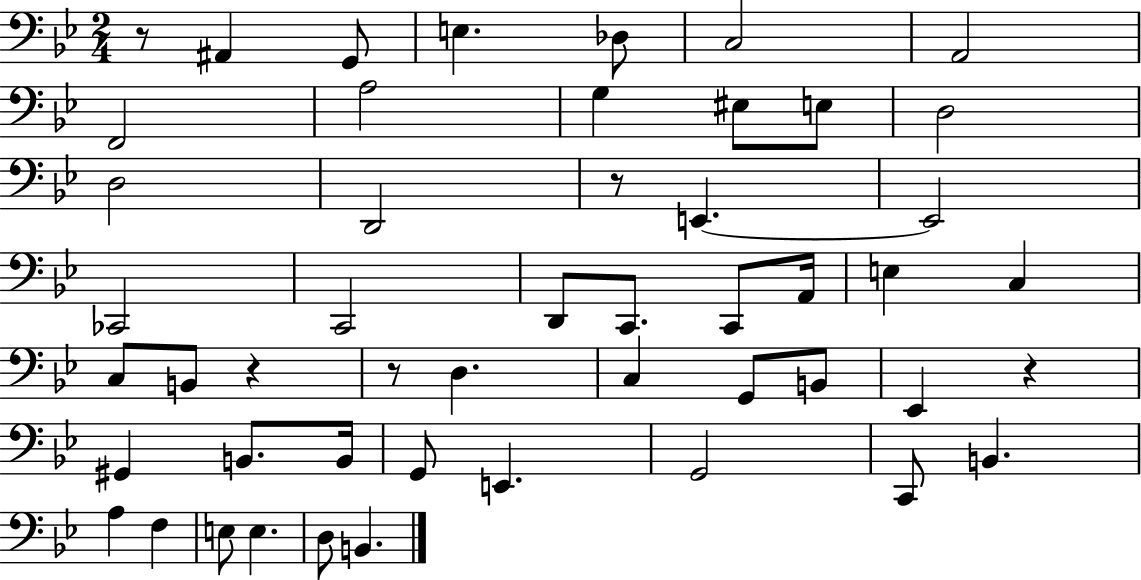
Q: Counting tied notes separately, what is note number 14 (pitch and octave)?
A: D2